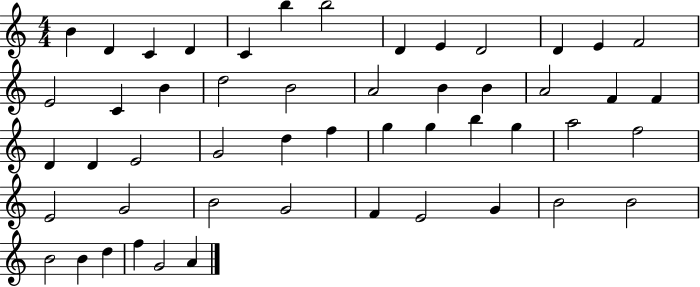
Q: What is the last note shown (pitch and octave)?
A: A4